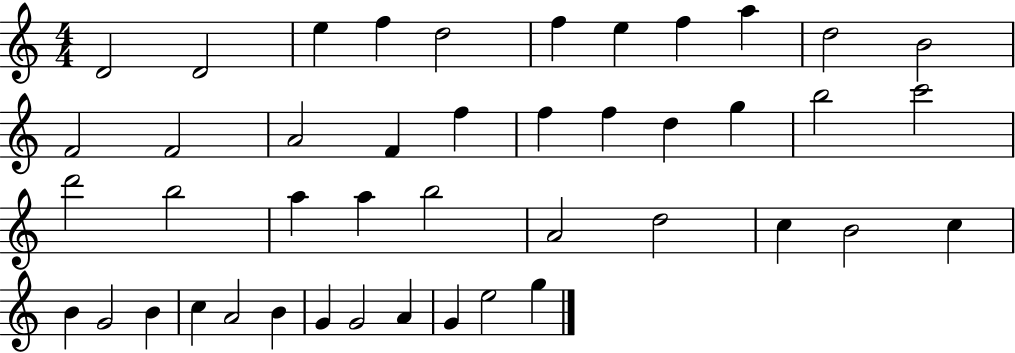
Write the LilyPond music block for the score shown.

{
  \clef treble
  \numericTimeSignature
  \time 4/4
  \key c \major
  d'2 d'2 | e''4 f''4 d''2 | f''4 e''4 f''4 a''4 | d''2 b'2 | \break f'2 f'2 | a'2 f'4 f''4 | f''4 f''4 d''4 g''4 | b''2 c'''2 | \break d'''2 b''2 | a''4 a''4 b''2 | a'2 d''2 | c''4 b'2 c''4 | \break b'4 g'2 b'4 | c''4 a'2 b'4 | g'4 g'2 a'4 | g'4 e''2 g''4 | \break \bar "|."
}